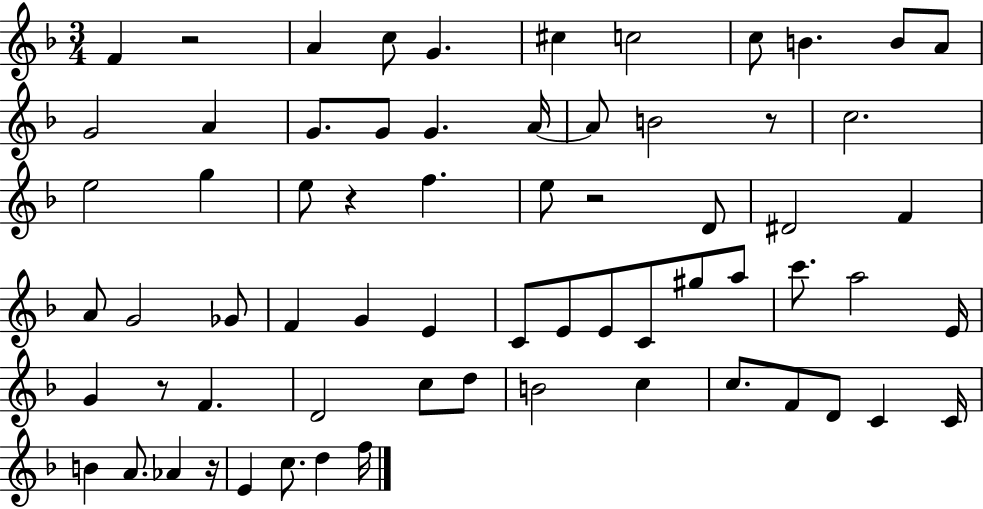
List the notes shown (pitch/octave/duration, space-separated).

F4/q R/h A4/q C5/e G4/q. C#5/q C5/h C5/e B4/q. B4/e A4/e G4/h A4/q G4/e. G4/e G4/q. A4/s A4/e B4/h R/e C5/h. E5/h G5/q E5/e R/q F5/q. E5/e R/h D4/e D#4/h F4/q A4/e G4/h Gb4/e F4/q G4/q E4/q C4/e E4/e E4/e C4/e G#5/e A5/e C6/e. A5/h E4/s G4/q R/e F4/q. D4/h C5/e D5/e B4/h C5/q C5/e. F4/e D4/e C4/q C4/s B4/q A4/e. Ab4/q R/s E4/q C5/e. D5/q F5/s